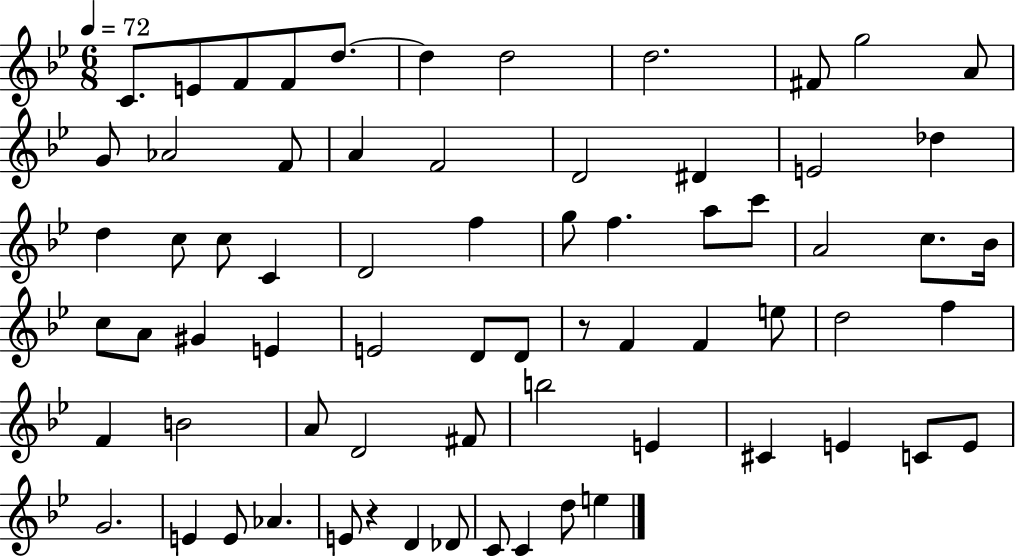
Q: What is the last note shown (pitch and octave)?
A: E5